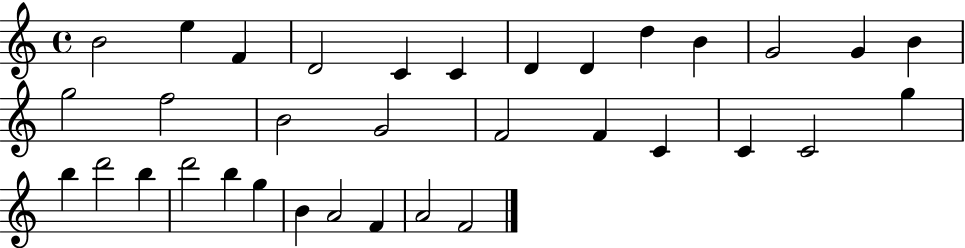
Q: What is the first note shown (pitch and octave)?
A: B4